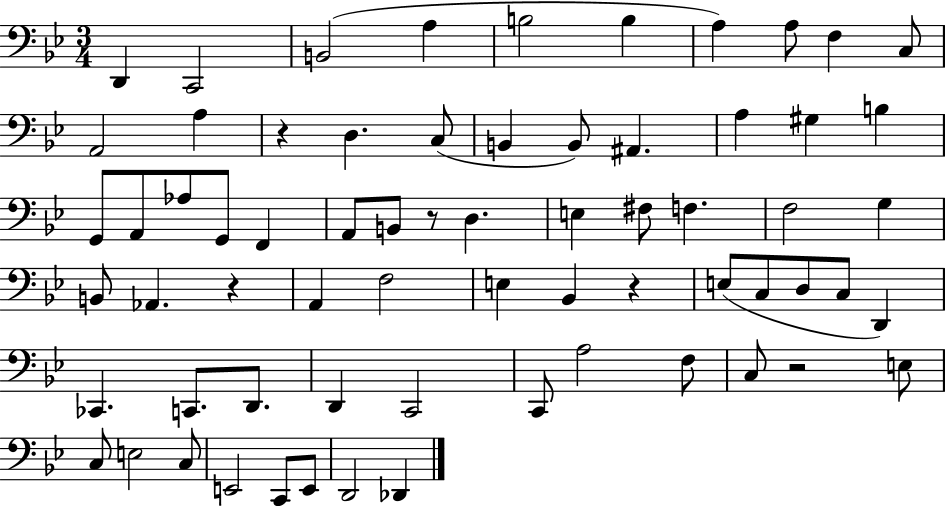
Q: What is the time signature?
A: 3/4